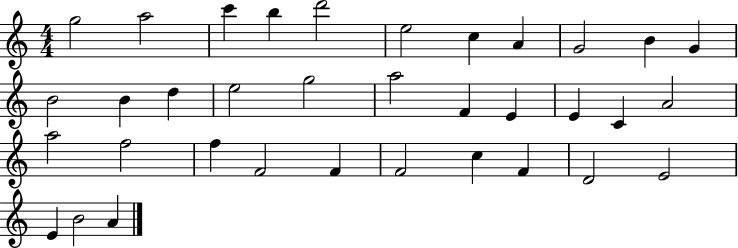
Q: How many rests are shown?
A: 0